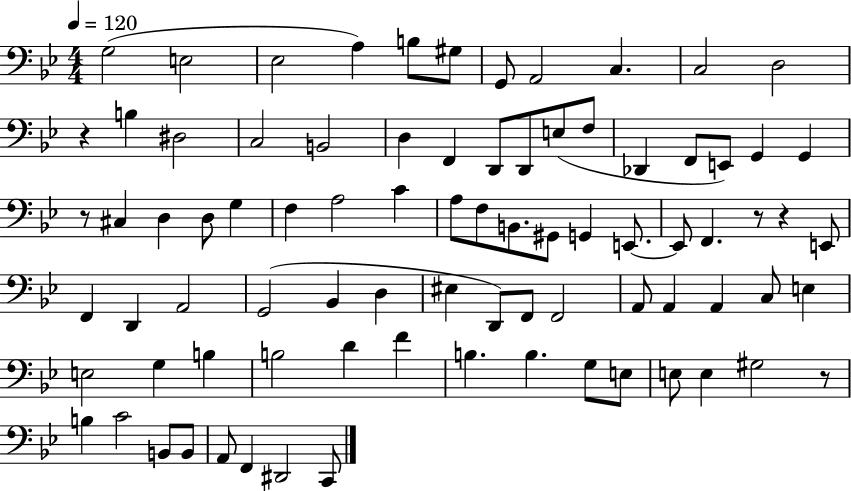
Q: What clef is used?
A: bass